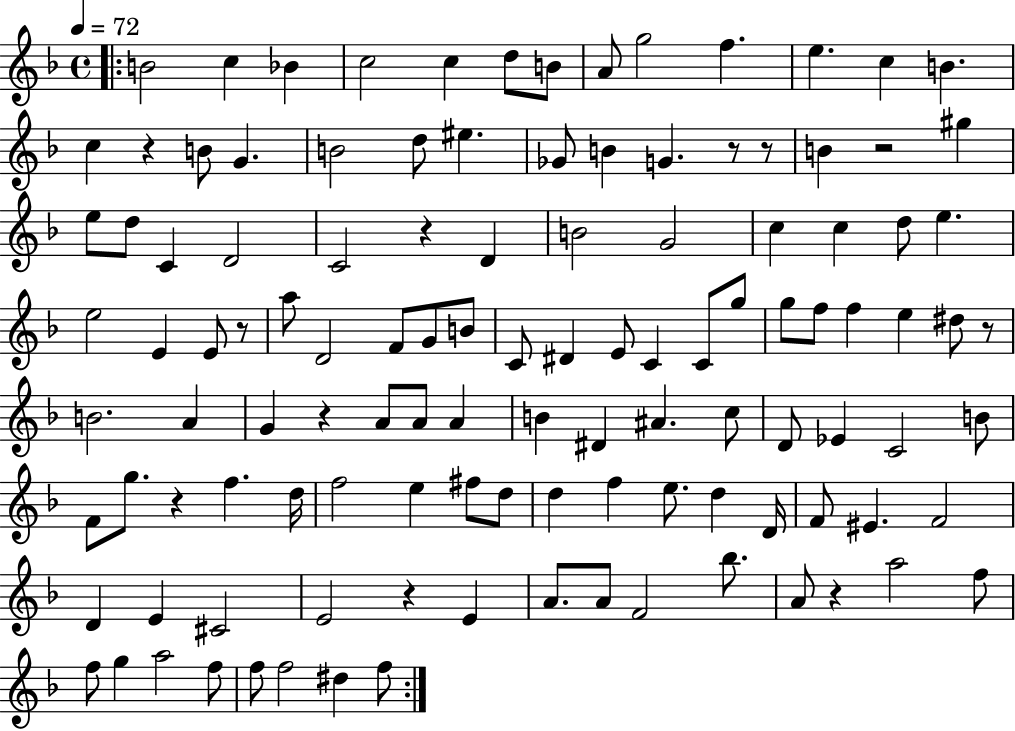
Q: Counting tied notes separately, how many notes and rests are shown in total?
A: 116